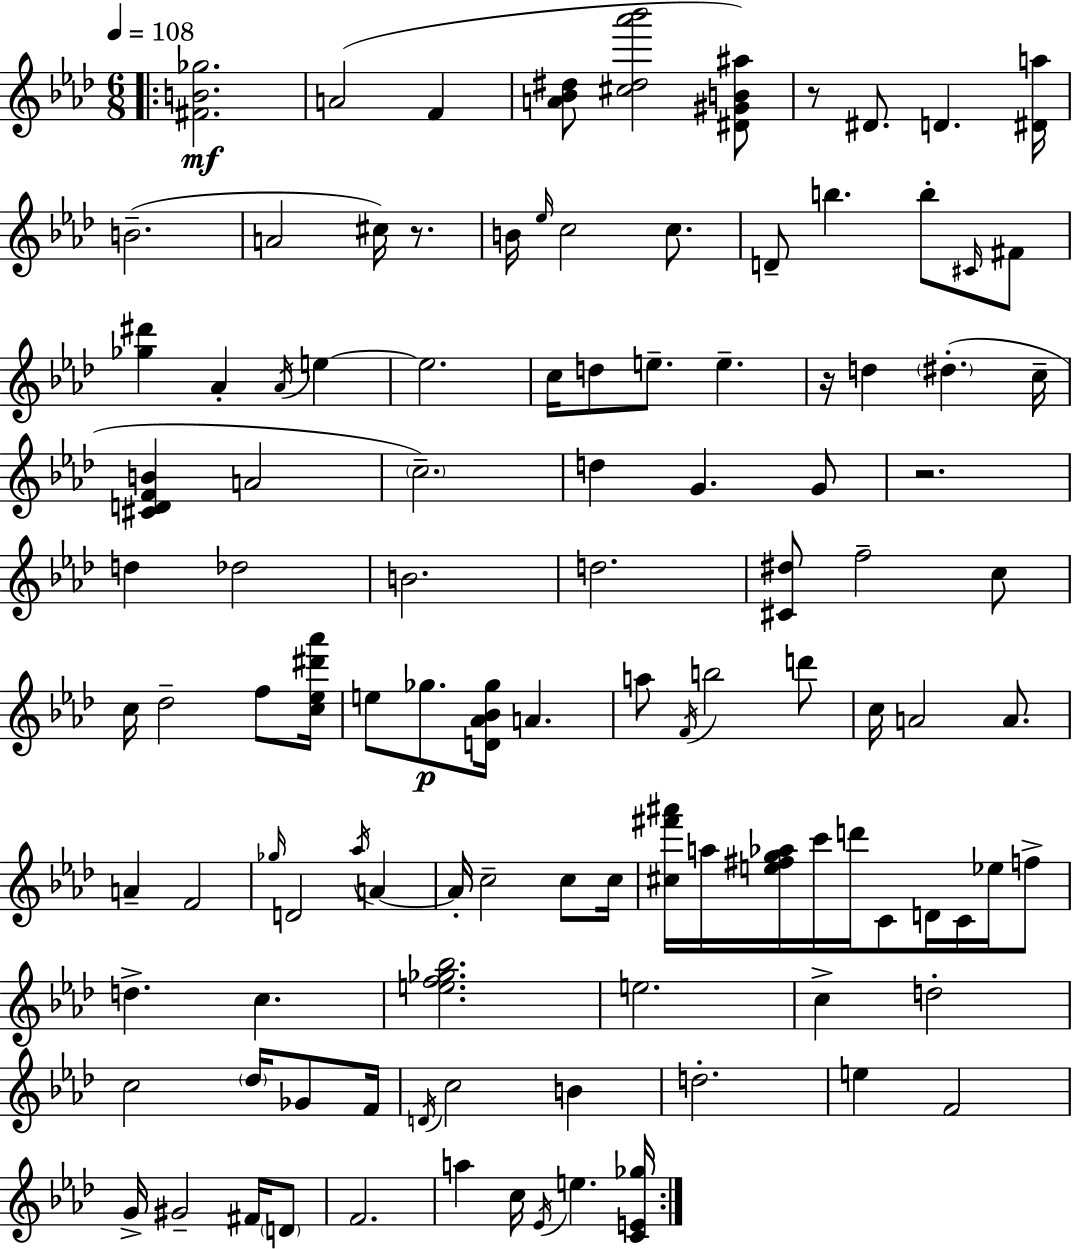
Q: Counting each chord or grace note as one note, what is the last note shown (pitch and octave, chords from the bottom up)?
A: [C4,E4,Gb5]